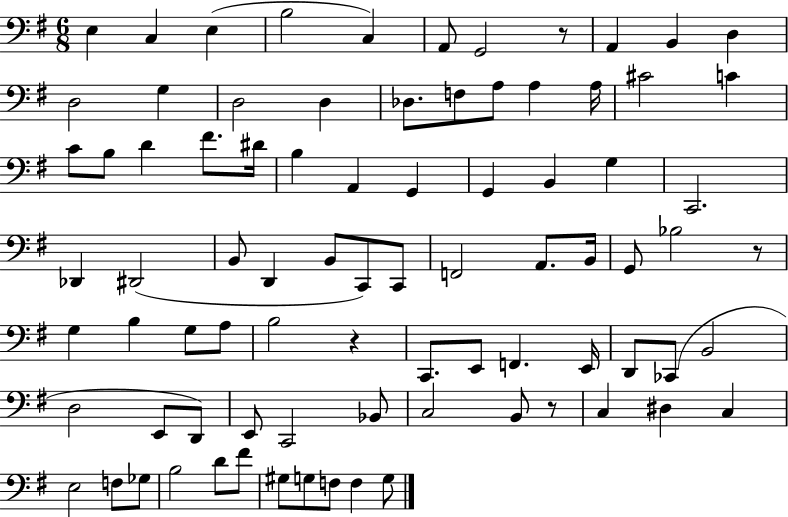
X:1
T:
M:6/8
L:1/8
K:G clef=bass
E,2 C,2 (E,2 | B,4 C,2) | A,, G,,4 z | A,,2 B,,2 D,2 |
D,4 G,2 | D,4 D,2 | _D,3/2 =F, A, A,2 A,/2 | ^C4 =C2 |
C B, D2 F3/2 ^D/2 | B,2 A,,2 G,,2 | G,,2 B,,2 G,2 | C,,6 |
_D,,2 (^D,,4 | B,, D,,2 B,, C,,) C,, | =F,,4 A,,3/2 B,,/2 | G,, _B,4 z |
G,2 B,2 G, A, | B,4 z2 | C,,3/2 E,, =F,,3 E,,/2 | D,, (_C,, B,,4 |
D,4 E,, D,,) | E,, C,,4 _B,, | C,4 B,, z | C,2 ^D,2 C,2 |
E,4 =F, _G, | B,4 D F | ^G, =G, =F, =F,2 =G, |]